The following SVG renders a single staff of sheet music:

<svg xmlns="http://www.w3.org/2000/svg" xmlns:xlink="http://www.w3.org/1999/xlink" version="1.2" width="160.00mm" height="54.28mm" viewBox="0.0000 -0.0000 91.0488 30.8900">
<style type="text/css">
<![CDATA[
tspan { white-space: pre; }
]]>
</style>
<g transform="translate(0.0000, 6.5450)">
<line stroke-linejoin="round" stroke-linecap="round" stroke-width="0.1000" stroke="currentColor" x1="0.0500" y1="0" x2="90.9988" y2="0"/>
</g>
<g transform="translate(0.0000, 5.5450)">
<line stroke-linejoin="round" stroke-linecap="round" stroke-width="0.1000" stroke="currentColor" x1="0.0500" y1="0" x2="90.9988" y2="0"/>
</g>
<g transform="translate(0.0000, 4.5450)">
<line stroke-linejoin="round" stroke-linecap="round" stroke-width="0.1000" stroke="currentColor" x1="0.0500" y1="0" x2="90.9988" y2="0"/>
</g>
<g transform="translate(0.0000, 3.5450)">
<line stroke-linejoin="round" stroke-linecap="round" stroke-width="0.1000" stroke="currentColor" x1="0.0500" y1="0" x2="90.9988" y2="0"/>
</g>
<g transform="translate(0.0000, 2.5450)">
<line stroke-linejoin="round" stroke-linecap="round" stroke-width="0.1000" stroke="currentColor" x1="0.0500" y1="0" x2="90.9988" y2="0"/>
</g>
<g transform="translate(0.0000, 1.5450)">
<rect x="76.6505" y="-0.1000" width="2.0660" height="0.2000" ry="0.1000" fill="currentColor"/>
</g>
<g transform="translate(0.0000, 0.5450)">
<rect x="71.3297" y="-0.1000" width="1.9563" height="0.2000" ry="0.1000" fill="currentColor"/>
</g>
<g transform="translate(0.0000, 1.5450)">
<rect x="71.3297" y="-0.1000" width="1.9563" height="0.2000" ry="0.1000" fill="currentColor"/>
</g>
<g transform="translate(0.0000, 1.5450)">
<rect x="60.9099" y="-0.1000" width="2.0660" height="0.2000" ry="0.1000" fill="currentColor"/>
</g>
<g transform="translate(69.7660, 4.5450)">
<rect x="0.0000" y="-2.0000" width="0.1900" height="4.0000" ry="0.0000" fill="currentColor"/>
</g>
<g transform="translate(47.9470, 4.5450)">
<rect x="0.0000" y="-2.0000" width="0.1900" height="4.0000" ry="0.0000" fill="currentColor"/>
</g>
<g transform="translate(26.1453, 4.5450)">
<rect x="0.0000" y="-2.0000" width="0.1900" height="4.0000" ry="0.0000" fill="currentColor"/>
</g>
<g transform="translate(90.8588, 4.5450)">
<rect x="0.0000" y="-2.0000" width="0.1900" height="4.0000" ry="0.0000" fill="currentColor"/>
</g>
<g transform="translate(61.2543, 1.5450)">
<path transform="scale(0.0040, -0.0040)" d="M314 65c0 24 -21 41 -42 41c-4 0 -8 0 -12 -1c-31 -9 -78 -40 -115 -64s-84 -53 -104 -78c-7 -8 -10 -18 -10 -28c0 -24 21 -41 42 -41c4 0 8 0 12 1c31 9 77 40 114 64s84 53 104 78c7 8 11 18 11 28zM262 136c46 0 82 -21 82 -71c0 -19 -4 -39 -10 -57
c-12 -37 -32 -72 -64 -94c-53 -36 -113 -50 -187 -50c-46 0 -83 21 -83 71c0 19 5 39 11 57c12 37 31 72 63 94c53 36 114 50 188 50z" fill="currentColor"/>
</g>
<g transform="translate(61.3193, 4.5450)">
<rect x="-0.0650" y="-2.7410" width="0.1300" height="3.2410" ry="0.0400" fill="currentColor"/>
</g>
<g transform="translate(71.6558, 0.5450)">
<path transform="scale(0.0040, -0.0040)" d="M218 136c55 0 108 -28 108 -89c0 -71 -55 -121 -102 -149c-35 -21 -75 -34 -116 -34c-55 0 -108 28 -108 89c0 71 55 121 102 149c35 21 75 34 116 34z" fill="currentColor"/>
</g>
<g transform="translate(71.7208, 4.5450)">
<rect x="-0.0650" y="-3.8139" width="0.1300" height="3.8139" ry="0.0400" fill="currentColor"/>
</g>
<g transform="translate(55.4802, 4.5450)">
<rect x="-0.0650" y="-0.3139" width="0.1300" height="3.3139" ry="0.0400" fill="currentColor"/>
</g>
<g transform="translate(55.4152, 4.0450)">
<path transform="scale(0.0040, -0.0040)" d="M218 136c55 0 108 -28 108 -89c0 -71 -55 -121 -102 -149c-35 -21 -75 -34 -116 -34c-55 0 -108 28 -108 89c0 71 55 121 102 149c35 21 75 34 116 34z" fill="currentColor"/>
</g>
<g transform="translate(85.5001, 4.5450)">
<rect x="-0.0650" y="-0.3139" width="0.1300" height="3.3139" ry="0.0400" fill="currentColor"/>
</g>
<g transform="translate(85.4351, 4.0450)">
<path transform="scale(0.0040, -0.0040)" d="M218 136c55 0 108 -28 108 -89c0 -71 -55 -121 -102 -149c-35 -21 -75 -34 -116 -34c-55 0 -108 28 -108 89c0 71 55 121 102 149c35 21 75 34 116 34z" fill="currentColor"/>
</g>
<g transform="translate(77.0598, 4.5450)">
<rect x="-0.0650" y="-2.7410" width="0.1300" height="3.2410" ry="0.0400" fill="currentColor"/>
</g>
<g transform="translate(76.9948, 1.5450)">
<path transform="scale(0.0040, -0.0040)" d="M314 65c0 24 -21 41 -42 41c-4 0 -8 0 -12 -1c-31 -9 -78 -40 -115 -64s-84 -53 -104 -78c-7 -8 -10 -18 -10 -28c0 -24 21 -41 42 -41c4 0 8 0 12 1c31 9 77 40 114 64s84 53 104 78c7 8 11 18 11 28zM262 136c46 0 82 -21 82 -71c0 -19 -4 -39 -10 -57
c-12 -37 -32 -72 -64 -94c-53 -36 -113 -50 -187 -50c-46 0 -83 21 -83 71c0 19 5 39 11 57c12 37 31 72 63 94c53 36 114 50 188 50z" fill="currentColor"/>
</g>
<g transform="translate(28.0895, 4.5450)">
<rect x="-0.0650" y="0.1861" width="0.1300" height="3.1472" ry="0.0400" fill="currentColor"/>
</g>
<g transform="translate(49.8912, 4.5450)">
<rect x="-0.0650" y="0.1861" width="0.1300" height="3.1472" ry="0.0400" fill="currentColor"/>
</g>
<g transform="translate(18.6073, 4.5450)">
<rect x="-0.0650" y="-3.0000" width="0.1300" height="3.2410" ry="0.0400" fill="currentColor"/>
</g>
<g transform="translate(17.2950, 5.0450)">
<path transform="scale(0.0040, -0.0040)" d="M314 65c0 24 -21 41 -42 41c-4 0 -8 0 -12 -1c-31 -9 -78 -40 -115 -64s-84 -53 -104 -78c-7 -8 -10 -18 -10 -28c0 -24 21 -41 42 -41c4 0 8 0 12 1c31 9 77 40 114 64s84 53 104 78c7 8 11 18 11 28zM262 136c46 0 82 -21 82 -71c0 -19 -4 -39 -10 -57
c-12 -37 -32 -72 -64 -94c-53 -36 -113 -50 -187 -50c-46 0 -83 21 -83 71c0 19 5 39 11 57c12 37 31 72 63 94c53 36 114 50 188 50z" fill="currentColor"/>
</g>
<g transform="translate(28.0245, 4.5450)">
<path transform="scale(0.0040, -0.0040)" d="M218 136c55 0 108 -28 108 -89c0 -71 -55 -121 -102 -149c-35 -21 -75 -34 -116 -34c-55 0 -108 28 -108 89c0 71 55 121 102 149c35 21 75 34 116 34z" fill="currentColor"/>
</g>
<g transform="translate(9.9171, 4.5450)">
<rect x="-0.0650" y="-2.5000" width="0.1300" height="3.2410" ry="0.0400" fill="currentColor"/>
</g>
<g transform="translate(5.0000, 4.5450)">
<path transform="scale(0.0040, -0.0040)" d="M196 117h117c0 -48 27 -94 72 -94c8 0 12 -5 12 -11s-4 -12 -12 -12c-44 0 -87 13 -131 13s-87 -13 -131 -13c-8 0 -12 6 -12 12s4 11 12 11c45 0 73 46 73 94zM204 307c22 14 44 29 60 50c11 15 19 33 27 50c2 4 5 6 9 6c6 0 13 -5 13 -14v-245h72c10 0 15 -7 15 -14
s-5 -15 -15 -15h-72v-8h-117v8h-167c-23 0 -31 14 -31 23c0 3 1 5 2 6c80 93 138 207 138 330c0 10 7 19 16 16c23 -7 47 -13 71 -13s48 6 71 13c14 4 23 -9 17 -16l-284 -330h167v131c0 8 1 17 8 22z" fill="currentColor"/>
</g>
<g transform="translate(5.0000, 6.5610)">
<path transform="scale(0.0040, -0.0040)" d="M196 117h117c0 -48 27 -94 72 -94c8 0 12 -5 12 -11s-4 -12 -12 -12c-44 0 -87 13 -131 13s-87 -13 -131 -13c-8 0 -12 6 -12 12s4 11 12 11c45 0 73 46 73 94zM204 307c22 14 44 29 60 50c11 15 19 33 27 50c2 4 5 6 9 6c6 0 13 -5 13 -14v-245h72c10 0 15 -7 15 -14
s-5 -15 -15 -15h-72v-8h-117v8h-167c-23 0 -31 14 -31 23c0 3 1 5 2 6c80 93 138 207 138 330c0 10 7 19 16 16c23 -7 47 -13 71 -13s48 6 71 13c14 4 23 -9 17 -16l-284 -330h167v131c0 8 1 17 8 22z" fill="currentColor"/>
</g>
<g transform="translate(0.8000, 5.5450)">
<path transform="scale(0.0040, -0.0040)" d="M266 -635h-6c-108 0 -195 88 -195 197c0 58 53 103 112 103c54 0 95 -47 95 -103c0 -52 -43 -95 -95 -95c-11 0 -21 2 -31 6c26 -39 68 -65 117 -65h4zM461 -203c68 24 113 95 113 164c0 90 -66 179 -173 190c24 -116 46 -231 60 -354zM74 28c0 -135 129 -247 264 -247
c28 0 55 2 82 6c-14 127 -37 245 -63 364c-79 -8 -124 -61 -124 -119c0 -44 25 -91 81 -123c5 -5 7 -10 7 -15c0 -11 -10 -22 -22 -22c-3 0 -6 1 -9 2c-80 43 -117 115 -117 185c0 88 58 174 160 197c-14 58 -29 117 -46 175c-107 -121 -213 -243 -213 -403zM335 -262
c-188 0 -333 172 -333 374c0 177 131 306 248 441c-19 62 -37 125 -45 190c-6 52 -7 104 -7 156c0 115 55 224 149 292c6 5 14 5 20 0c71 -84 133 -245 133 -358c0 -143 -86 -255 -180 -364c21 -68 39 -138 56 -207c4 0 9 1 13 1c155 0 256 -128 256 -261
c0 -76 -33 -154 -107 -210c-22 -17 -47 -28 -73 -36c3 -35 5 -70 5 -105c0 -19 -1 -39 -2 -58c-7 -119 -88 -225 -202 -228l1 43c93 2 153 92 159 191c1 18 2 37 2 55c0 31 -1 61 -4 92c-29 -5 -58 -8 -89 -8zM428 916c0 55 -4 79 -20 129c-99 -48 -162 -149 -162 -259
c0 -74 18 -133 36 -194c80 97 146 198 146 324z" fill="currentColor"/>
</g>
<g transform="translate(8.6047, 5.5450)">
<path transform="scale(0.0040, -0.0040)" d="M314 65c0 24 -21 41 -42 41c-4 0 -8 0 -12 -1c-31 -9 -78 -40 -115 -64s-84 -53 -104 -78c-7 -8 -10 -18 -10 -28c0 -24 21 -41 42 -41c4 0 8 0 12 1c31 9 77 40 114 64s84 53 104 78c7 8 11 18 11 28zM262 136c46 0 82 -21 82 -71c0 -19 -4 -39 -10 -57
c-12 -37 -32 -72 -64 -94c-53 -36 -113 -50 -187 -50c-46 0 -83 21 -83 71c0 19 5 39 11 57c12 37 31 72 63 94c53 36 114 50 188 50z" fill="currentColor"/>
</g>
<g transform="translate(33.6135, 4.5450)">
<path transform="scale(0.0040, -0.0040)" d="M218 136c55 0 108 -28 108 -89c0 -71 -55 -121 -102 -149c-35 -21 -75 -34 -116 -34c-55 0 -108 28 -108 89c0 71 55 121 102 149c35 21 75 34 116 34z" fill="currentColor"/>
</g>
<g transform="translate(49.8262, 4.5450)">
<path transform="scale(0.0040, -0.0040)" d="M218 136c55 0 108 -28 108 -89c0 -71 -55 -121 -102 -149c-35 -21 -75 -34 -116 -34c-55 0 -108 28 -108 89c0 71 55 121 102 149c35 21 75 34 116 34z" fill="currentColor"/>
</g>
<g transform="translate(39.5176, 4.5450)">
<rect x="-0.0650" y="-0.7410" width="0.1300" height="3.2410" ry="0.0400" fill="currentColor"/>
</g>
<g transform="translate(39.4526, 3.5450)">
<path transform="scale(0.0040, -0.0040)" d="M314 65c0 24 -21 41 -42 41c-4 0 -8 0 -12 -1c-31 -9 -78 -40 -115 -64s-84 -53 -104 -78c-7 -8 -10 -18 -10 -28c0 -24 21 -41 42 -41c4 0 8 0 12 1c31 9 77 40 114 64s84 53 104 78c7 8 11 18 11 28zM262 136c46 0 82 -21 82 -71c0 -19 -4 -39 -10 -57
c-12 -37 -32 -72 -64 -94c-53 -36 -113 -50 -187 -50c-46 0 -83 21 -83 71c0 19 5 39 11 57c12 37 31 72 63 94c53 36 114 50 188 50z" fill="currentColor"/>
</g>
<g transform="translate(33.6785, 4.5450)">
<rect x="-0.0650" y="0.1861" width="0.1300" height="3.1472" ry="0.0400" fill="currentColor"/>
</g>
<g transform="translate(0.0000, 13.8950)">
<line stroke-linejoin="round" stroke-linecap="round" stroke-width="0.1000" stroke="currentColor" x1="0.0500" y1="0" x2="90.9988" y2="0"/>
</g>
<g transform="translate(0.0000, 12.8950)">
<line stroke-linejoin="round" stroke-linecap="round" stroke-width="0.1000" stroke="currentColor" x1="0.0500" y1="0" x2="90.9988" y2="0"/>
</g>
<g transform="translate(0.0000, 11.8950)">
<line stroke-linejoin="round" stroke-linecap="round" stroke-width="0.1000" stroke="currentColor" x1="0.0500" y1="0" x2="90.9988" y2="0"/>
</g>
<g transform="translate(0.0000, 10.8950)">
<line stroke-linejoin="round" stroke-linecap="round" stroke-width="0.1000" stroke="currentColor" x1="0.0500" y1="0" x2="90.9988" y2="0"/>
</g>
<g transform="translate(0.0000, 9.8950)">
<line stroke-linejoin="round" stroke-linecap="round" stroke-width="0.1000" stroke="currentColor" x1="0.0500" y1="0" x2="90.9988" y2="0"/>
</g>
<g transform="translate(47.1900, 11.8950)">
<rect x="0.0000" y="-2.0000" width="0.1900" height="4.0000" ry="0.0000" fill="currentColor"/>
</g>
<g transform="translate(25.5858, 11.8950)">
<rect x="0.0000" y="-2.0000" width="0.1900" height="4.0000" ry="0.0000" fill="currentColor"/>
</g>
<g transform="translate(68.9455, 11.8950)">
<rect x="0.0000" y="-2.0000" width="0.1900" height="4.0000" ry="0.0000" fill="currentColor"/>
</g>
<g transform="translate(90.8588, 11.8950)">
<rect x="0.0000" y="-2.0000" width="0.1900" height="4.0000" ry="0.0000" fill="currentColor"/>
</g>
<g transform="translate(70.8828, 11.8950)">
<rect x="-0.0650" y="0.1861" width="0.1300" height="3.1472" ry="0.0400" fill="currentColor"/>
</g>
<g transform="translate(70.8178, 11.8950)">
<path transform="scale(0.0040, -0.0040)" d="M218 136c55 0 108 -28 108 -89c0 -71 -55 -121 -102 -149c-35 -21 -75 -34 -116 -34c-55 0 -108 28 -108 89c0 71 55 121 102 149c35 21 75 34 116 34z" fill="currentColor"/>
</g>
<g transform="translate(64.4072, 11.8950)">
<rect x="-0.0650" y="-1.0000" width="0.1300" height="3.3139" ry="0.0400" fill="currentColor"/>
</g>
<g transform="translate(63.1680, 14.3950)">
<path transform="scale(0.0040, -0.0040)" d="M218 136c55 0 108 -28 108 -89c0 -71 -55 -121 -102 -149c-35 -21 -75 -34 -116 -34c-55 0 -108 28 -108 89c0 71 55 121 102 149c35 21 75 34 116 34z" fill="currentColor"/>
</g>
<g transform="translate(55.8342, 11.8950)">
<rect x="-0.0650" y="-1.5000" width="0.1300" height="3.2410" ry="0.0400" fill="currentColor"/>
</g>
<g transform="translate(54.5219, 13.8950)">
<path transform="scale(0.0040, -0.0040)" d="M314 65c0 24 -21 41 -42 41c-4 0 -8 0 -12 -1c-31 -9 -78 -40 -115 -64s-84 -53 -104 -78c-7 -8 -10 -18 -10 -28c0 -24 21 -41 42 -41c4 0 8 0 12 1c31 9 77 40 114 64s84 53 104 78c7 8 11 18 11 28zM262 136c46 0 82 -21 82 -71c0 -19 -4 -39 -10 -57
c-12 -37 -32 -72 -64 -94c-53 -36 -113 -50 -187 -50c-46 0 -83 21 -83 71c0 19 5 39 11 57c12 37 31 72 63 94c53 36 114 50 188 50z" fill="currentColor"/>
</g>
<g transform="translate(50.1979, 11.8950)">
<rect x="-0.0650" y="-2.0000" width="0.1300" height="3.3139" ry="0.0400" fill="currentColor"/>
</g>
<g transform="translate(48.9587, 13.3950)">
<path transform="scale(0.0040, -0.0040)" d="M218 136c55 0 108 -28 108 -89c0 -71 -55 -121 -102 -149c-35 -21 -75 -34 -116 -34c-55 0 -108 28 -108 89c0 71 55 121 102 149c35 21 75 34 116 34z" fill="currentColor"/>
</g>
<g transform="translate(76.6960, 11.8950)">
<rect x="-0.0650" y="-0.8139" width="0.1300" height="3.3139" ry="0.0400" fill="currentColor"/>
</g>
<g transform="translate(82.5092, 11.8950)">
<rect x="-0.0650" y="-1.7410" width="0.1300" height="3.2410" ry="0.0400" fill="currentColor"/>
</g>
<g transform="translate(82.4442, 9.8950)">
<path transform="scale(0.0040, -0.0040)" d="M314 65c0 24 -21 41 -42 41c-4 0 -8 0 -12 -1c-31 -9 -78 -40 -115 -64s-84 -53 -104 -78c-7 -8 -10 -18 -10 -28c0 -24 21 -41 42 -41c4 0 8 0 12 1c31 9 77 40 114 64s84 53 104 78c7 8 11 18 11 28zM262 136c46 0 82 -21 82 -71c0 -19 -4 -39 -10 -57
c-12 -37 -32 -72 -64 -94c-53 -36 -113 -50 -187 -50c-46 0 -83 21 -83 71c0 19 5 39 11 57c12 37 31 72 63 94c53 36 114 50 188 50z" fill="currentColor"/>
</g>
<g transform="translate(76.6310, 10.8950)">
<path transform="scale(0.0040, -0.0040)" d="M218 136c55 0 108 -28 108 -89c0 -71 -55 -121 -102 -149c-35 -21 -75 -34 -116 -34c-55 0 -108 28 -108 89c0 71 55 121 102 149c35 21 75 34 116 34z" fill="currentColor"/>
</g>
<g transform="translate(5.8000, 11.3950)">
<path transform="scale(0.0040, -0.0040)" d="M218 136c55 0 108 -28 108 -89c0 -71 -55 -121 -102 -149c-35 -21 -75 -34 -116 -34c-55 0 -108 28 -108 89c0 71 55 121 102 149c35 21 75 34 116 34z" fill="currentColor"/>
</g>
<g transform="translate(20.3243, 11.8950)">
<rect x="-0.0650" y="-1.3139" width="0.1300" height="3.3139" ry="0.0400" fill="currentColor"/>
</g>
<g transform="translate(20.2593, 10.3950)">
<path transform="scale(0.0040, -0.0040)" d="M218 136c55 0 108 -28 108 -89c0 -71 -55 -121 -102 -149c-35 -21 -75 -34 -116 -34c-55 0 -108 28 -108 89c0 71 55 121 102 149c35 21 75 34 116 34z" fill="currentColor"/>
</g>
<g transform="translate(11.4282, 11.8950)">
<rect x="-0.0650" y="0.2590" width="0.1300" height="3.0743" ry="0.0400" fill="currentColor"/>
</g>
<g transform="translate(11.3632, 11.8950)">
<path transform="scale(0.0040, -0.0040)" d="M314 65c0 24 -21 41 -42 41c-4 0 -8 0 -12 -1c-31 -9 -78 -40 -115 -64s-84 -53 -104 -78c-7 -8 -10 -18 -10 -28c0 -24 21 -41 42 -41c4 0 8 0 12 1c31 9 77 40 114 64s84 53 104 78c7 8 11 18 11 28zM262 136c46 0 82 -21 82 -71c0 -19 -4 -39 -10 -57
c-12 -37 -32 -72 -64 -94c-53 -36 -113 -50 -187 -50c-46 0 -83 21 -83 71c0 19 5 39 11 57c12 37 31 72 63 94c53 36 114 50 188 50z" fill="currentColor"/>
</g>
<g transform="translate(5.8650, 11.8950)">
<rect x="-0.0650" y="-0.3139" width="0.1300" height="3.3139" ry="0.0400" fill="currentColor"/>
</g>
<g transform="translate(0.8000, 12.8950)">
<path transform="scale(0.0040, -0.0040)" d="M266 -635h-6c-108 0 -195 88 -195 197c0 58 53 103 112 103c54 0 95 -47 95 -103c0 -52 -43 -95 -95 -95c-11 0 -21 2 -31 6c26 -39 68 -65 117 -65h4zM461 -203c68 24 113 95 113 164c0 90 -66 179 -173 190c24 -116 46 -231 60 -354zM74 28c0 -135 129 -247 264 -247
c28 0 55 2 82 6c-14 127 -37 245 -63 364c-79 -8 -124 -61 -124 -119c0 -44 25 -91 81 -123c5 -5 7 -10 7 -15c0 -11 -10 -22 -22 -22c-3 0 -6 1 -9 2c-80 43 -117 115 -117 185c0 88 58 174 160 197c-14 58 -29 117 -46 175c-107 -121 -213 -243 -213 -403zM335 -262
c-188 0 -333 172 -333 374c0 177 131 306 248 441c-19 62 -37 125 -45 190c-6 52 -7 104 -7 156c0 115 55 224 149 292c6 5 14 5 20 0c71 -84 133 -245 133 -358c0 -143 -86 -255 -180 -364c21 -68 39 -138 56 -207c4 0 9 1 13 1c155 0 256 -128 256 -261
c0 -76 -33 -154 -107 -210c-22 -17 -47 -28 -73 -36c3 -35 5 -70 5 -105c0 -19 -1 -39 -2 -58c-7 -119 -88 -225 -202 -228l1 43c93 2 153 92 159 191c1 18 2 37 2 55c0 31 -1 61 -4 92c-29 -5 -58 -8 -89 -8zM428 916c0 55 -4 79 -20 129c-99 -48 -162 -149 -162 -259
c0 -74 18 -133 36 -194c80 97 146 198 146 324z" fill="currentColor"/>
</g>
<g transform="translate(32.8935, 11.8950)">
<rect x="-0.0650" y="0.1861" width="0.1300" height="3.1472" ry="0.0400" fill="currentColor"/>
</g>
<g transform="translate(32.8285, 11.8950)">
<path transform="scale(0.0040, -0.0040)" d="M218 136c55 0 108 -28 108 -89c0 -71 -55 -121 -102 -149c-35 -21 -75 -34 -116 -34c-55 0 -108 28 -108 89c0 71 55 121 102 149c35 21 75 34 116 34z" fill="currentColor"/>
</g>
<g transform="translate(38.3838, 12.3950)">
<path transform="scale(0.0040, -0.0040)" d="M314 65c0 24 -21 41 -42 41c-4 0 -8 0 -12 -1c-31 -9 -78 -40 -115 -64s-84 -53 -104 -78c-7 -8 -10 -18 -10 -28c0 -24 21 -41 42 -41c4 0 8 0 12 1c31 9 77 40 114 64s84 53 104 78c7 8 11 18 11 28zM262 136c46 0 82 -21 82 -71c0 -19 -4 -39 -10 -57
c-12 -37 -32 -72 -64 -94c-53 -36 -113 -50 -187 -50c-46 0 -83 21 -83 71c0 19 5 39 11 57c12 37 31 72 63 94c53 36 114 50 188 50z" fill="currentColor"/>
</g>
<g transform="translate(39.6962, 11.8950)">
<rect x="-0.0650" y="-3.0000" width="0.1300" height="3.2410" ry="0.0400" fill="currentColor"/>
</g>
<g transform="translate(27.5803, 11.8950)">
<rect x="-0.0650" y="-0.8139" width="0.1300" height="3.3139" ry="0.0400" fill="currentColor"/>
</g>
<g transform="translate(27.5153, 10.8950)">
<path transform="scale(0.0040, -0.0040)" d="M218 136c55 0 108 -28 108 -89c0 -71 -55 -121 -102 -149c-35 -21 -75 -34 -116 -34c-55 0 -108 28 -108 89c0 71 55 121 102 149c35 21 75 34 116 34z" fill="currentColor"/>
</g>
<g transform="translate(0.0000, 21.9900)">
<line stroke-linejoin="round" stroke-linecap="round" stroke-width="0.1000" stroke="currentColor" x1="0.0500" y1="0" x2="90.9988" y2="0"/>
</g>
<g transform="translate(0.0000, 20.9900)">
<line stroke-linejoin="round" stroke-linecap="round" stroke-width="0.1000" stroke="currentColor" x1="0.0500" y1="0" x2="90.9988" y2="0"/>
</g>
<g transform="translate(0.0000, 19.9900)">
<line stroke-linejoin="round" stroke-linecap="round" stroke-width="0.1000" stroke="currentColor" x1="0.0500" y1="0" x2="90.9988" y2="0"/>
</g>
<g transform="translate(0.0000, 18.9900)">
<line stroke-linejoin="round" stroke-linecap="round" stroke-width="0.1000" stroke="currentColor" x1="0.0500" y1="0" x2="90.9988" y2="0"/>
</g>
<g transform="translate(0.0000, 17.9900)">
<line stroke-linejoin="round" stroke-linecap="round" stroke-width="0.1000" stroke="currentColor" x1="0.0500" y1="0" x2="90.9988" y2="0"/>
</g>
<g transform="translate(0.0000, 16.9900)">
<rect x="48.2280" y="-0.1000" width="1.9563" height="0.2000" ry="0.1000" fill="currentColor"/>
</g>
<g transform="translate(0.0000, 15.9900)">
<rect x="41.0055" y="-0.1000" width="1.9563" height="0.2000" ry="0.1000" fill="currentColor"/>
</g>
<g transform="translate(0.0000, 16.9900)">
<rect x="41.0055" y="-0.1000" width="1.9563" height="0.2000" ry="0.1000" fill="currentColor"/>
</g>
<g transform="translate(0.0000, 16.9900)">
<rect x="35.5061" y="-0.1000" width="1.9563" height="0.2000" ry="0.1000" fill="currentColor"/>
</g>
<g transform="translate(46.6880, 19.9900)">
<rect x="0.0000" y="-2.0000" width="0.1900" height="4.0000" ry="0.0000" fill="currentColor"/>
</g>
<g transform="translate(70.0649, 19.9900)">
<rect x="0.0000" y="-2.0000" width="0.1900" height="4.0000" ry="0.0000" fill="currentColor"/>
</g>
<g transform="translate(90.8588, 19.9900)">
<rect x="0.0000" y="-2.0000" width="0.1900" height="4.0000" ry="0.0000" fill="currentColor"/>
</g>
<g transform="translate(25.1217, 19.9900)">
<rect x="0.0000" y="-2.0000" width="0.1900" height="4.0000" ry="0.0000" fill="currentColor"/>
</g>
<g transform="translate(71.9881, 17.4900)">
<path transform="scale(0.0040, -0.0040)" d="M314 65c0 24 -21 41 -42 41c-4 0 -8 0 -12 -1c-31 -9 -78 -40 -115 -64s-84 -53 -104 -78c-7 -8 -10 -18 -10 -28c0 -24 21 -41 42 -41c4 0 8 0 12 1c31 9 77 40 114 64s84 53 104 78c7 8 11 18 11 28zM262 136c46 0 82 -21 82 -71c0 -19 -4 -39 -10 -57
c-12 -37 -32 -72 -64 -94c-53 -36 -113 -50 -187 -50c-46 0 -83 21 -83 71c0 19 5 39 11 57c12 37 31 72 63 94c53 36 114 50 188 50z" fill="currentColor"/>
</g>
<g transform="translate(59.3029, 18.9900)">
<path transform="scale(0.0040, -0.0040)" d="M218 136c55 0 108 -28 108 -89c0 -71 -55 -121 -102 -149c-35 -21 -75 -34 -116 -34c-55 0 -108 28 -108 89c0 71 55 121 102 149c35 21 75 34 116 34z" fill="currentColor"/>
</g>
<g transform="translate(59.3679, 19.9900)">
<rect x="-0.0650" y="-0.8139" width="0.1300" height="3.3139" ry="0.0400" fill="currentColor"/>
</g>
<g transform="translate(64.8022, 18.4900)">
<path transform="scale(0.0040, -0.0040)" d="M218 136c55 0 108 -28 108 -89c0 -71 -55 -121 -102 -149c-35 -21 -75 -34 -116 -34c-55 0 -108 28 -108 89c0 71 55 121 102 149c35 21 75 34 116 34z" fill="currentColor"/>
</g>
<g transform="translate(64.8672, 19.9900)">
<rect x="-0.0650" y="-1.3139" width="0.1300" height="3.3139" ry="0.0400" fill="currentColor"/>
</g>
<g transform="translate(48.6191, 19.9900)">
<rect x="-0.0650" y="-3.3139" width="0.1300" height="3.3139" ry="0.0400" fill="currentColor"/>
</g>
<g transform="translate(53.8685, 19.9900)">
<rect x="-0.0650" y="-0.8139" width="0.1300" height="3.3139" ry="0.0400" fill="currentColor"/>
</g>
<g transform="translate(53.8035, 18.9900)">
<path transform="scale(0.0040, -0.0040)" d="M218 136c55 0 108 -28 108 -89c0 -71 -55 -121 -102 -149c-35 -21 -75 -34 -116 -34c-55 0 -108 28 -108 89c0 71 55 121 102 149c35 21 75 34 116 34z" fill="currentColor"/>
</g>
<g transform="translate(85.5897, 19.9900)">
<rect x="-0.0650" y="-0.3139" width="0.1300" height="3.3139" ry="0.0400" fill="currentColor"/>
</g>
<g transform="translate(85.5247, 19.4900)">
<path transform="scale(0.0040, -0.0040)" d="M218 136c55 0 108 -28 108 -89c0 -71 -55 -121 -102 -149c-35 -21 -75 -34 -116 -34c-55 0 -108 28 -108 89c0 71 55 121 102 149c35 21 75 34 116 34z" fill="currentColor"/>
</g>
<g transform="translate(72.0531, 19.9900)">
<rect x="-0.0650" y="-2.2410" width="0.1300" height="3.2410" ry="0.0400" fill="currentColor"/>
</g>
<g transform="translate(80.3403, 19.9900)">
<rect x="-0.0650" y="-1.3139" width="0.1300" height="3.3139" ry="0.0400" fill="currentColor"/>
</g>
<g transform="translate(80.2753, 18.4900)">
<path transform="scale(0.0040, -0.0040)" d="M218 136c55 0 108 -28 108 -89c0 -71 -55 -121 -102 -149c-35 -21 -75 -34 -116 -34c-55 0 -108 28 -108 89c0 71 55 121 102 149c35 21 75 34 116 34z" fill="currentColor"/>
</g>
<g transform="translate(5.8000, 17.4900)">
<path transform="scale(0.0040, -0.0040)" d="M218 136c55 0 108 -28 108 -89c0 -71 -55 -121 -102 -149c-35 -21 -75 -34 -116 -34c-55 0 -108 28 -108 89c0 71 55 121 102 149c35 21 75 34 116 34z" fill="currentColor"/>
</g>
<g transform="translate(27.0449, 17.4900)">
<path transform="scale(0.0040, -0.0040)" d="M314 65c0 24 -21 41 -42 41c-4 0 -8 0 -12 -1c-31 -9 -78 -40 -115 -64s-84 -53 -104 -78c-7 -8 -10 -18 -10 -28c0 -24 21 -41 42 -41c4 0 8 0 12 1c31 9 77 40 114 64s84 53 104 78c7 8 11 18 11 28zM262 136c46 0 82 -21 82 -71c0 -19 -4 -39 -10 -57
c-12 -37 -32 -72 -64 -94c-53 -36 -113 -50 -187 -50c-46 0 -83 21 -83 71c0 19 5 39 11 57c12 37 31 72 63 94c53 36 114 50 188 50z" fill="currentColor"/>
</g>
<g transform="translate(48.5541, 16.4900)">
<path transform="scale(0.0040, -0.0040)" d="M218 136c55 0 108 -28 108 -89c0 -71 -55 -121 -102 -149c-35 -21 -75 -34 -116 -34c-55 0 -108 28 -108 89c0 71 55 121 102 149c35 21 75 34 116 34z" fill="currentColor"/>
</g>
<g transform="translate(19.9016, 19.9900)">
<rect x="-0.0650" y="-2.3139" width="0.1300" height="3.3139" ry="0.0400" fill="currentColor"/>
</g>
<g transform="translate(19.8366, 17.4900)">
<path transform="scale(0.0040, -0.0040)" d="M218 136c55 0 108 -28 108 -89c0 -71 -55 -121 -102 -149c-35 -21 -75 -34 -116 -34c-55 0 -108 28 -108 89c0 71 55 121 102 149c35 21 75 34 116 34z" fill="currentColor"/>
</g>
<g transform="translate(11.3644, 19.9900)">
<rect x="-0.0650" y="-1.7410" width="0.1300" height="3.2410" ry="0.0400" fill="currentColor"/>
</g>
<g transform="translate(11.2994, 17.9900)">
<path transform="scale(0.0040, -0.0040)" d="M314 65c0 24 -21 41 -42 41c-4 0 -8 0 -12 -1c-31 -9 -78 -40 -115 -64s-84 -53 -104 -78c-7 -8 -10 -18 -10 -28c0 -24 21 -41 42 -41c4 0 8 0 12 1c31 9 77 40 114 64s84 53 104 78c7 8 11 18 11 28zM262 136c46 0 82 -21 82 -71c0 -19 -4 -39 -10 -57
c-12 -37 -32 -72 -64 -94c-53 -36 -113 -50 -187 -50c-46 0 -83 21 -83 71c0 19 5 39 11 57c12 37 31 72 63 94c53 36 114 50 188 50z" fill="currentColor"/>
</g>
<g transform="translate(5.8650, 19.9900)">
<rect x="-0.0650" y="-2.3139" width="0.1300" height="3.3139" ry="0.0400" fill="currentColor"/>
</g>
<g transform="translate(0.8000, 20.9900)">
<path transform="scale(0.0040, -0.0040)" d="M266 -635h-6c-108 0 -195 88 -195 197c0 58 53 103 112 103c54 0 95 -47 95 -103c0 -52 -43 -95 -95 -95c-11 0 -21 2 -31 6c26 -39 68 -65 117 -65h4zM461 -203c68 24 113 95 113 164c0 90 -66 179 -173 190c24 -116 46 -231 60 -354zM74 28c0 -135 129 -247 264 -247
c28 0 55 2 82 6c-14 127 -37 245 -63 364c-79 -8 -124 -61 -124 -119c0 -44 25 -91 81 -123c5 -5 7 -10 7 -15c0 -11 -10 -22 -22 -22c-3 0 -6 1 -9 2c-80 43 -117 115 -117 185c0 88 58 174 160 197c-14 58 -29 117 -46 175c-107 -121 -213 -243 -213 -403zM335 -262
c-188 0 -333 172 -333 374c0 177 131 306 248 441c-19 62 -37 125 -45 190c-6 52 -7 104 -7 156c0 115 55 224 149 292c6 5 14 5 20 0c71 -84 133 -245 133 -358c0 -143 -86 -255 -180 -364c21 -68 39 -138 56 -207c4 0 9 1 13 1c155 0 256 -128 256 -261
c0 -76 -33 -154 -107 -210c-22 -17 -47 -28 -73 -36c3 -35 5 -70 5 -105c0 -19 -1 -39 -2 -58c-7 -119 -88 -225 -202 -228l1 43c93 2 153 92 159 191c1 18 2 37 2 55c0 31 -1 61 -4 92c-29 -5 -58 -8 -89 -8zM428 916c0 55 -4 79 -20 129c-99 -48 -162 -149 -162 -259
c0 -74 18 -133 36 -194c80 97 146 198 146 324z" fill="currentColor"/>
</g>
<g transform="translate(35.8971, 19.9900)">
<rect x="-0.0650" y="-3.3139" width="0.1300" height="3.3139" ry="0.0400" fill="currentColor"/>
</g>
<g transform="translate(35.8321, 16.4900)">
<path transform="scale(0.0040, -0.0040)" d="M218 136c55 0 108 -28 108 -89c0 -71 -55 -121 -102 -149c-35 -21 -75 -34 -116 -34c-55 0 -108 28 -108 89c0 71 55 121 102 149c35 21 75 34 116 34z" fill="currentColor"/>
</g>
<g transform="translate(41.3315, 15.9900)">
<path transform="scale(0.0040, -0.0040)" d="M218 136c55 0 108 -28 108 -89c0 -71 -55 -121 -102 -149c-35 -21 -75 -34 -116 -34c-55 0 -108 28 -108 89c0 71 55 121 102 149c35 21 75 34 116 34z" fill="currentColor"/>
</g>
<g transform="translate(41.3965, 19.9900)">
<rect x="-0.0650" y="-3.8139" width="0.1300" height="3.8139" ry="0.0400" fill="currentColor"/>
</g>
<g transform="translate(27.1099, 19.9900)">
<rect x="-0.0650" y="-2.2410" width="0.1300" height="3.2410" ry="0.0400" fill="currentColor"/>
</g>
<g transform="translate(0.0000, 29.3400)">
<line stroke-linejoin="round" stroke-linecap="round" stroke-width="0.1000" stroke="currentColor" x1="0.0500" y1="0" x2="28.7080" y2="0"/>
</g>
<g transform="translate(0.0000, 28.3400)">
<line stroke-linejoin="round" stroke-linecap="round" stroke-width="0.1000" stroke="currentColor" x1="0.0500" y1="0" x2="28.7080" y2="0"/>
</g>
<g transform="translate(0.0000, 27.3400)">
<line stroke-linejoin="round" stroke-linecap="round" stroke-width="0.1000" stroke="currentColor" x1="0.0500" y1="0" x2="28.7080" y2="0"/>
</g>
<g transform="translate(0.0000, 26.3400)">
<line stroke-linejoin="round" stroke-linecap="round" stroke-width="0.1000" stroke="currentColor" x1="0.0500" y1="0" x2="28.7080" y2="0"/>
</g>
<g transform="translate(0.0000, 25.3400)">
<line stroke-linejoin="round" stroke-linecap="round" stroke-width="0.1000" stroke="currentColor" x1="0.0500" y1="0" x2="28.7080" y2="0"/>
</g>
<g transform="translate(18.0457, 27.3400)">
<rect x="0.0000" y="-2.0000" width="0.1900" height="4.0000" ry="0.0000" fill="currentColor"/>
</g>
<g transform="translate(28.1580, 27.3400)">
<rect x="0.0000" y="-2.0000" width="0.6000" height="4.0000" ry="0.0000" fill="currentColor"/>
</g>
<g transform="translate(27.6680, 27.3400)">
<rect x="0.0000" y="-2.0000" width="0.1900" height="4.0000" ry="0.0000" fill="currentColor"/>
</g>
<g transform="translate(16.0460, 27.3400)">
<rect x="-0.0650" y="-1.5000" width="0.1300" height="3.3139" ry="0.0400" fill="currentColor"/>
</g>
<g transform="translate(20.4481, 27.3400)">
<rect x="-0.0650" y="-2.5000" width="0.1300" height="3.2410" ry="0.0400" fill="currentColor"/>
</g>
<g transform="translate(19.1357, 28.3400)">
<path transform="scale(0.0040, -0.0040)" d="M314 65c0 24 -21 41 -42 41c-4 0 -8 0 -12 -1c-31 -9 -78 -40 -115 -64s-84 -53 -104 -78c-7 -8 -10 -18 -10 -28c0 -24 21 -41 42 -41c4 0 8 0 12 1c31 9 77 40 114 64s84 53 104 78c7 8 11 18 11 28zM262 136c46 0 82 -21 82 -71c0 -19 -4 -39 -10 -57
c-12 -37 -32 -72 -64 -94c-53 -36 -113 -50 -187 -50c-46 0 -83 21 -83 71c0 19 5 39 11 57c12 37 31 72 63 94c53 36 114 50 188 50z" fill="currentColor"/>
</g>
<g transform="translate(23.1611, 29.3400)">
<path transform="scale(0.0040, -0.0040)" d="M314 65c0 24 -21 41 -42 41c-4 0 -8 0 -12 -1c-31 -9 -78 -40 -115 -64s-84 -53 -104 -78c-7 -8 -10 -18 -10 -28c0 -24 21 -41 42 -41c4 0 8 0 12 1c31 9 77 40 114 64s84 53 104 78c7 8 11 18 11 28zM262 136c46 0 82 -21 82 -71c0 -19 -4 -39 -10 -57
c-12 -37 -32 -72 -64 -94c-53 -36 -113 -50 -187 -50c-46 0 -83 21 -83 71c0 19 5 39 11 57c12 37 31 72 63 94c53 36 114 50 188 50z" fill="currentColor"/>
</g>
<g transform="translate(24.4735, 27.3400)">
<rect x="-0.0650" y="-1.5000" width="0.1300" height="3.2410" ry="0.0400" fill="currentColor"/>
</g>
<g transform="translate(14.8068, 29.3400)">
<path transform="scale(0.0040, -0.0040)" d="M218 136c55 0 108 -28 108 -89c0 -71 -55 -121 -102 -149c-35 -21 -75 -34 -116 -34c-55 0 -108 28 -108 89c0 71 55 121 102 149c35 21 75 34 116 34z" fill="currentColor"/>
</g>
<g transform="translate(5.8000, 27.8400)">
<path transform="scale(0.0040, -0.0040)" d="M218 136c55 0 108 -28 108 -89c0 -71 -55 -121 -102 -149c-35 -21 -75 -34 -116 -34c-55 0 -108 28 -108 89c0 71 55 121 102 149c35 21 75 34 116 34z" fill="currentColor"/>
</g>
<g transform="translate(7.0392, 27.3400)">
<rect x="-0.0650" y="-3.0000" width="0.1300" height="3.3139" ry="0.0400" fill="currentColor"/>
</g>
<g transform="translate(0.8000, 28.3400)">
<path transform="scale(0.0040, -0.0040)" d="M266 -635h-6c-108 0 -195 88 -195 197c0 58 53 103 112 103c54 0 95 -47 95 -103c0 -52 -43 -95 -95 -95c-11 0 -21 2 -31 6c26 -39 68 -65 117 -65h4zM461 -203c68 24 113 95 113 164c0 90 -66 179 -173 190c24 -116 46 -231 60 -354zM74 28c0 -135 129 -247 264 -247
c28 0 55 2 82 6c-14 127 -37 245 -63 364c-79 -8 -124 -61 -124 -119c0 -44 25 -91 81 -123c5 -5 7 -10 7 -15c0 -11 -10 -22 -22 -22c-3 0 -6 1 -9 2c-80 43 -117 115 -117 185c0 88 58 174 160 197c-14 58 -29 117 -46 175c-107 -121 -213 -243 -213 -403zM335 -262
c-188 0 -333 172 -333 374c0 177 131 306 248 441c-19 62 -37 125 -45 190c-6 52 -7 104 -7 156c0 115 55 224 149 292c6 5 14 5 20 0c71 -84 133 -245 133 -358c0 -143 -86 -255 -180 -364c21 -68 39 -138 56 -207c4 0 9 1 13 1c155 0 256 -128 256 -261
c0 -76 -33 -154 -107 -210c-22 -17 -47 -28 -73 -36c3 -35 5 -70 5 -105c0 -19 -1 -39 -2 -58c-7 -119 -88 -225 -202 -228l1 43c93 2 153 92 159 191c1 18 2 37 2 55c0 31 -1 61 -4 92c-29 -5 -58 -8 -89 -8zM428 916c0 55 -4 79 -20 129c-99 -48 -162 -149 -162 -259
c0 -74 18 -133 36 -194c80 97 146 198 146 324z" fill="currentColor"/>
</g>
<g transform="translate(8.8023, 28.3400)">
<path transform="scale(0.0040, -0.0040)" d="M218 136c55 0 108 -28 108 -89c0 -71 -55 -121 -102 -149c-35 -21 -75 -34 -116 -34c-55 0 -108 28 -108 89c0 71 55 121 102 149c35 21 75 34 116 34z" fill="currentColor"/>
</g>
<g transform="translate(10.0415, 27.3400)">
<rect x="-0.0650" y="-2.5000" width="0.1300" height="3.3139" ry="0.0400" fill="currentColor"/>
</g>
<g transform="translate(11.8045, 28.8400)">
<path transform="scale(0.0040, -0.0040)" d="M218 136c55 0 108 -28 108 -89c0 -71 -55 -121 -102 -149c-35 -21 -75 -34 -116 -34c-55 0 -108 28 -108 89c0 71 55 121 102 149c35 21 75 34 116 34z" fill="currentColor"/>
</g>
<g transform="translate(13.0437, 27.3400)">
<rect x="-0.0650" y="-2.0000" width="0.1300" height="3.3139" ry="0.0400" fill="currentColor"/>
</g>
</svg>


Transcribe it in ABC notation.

X:1
T:
M:4/4
L:1/8
K:C
G4 A4 | B2 B2 d4 | B2 c2 a4 | c'2 a4 c2 |
c2 B4 e2 | d2 B2 A4 | F2 E4 D2 | B2 d2 f4 |
g2 f4 g2 | g4 b2 c'2 | b2 d2 d2 e2 | g4 e2 c2 |
A2 G2 F2 E2 | G4 E4 |]